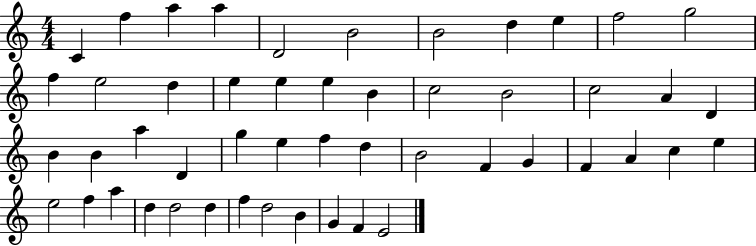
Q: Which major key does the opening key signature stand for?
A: C major